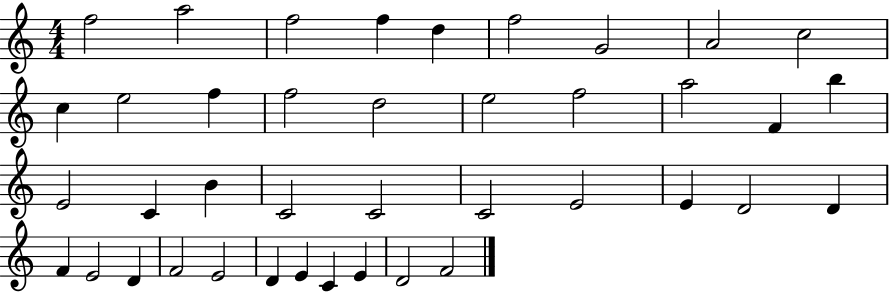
F5/h A5/h F5/h F5/q D5/q F5/h G4/h A4/h C5/h C5/q E5/h F5/q F5/h D5/h E5/h F5/h A5/h F4/q B5/q E4/h C4/q B4/q C4/h C4/h C4/h E4/h E4/q D4/h D4/q F4/q E4/h D4/q F4/h E4/h D4/q E4/q C4/q E4/q D4/h F4/h